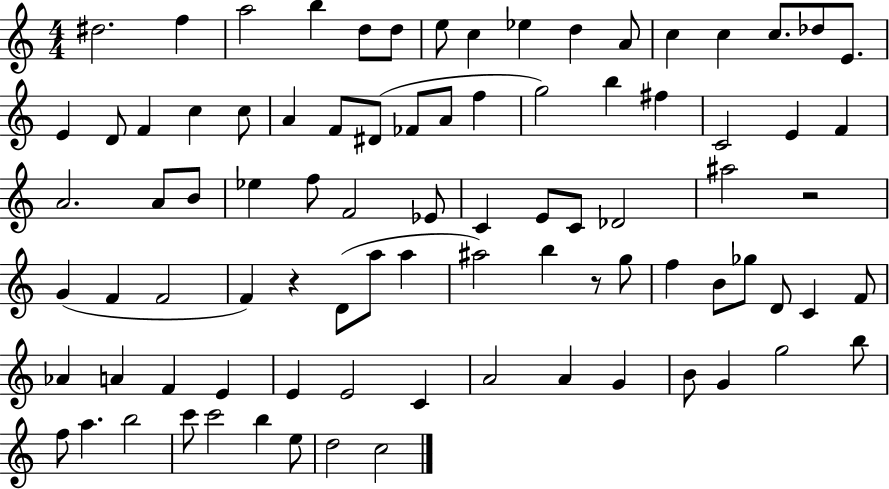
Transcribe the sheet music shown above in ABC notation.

X:1
T:
M:4/4
L:1/8
K:C
^d6 f2 | a4 b2 d d | e c2 _e2 d2 A | c2 c2 c3/2 _d E3/2 |
E2 D F2 c2 c | A2 F (^D _F A =f2 | g4) b2 ^f2 | C4 E2 F2 |
A6 A B | _e2 f F4 _E | C2 E C _D4 | ^a4 z4 |
(G2 F2 F4 | F2) z2 (D a a2 | ^a4) b2 z g | f2 B _g D C2 F |
_A2 =A2 F2 E2 | E2 E4 C2 | A4 A2 G2 | B G2 g4 b |
f a3 b4 | c' c'4 b2 e | d4 c4 |]